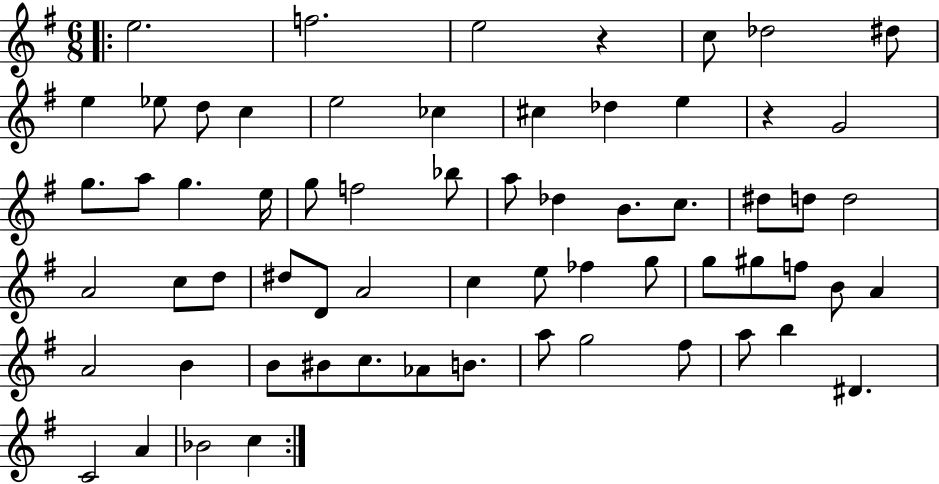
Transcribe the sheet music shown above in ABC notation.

X:1
T:
M:6/8
L:1/8
K:G
|: e6 | =f6 | e4 z2 | c _d4 ^d |
e2 _e d c2 | e4 _c2 | ^c2 _d2 e2 | z2 G4 |
g3/2 a g3 e/2 | g =f4 _b | a _d2 B3/2 c3/2 | ^d =d =d4 |
A4 c d | ^d =D A4 | c2 e _f2 g | g ^g =f B A2 |
A4 B2 | B ^B c3/2 _A =B3/2 | a g4 f | a b2 ^D3 |
C4 A2 | _B4 c2 :|